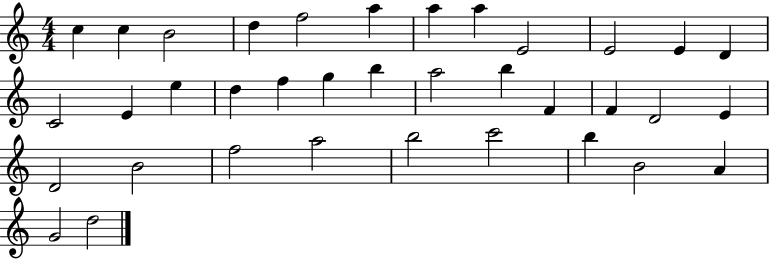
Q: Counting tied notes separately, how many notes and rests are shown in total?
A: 36